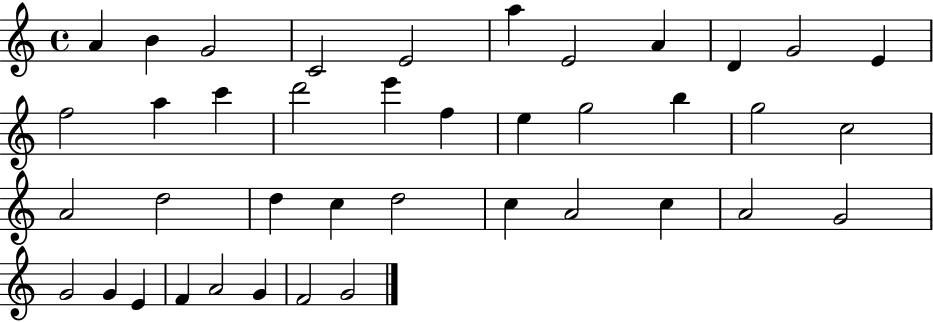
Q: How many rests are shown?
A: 0